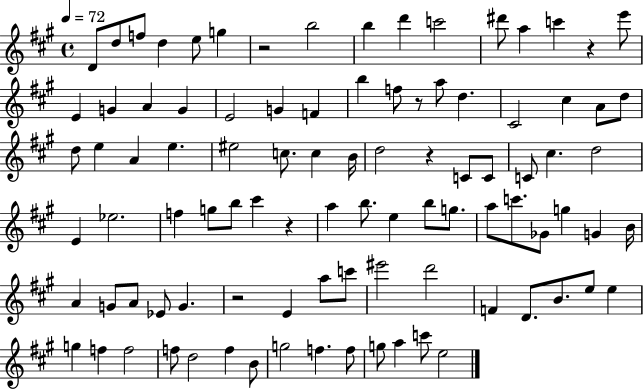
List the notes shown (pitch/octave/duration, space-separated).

D4/e D5/e F5/e D5/q E5/e G5/q R/h B5/h B5/q D6/q C6/h D#6/e A5/q C6/q R/q E6/e E4/q G4/q A4/q G4/q E4/h G4/q F4/q B5/q F5/e R/e A5/e D5/q. C#4/h C#5/q A4/e D5/e D5/e E5/q A4/q E5/q. E#5/h C5/e. C5/q B4/s D5/h R/q C4/e C4/e C4/e C#5/q. D5/h E4/q Eb5/h. F5/q G5/e B5/e C#6/q R/q A5/q B5/e. E5/q B5/e G5/e. A5/e C6/e. Gb4/e G5/q G4/q B4/s A4/q G4/e A4/e Eb4/e G4/q. R/h E4/q A5/e C6/e E#6/h D6/h F4/q D4/e. B4/e. E5/e E5/q G5/q F5/q F5/h F5/e D5/h F5/q B4/e G5/h F5/q. F5/e G5/e A5/q C6/e E5/h